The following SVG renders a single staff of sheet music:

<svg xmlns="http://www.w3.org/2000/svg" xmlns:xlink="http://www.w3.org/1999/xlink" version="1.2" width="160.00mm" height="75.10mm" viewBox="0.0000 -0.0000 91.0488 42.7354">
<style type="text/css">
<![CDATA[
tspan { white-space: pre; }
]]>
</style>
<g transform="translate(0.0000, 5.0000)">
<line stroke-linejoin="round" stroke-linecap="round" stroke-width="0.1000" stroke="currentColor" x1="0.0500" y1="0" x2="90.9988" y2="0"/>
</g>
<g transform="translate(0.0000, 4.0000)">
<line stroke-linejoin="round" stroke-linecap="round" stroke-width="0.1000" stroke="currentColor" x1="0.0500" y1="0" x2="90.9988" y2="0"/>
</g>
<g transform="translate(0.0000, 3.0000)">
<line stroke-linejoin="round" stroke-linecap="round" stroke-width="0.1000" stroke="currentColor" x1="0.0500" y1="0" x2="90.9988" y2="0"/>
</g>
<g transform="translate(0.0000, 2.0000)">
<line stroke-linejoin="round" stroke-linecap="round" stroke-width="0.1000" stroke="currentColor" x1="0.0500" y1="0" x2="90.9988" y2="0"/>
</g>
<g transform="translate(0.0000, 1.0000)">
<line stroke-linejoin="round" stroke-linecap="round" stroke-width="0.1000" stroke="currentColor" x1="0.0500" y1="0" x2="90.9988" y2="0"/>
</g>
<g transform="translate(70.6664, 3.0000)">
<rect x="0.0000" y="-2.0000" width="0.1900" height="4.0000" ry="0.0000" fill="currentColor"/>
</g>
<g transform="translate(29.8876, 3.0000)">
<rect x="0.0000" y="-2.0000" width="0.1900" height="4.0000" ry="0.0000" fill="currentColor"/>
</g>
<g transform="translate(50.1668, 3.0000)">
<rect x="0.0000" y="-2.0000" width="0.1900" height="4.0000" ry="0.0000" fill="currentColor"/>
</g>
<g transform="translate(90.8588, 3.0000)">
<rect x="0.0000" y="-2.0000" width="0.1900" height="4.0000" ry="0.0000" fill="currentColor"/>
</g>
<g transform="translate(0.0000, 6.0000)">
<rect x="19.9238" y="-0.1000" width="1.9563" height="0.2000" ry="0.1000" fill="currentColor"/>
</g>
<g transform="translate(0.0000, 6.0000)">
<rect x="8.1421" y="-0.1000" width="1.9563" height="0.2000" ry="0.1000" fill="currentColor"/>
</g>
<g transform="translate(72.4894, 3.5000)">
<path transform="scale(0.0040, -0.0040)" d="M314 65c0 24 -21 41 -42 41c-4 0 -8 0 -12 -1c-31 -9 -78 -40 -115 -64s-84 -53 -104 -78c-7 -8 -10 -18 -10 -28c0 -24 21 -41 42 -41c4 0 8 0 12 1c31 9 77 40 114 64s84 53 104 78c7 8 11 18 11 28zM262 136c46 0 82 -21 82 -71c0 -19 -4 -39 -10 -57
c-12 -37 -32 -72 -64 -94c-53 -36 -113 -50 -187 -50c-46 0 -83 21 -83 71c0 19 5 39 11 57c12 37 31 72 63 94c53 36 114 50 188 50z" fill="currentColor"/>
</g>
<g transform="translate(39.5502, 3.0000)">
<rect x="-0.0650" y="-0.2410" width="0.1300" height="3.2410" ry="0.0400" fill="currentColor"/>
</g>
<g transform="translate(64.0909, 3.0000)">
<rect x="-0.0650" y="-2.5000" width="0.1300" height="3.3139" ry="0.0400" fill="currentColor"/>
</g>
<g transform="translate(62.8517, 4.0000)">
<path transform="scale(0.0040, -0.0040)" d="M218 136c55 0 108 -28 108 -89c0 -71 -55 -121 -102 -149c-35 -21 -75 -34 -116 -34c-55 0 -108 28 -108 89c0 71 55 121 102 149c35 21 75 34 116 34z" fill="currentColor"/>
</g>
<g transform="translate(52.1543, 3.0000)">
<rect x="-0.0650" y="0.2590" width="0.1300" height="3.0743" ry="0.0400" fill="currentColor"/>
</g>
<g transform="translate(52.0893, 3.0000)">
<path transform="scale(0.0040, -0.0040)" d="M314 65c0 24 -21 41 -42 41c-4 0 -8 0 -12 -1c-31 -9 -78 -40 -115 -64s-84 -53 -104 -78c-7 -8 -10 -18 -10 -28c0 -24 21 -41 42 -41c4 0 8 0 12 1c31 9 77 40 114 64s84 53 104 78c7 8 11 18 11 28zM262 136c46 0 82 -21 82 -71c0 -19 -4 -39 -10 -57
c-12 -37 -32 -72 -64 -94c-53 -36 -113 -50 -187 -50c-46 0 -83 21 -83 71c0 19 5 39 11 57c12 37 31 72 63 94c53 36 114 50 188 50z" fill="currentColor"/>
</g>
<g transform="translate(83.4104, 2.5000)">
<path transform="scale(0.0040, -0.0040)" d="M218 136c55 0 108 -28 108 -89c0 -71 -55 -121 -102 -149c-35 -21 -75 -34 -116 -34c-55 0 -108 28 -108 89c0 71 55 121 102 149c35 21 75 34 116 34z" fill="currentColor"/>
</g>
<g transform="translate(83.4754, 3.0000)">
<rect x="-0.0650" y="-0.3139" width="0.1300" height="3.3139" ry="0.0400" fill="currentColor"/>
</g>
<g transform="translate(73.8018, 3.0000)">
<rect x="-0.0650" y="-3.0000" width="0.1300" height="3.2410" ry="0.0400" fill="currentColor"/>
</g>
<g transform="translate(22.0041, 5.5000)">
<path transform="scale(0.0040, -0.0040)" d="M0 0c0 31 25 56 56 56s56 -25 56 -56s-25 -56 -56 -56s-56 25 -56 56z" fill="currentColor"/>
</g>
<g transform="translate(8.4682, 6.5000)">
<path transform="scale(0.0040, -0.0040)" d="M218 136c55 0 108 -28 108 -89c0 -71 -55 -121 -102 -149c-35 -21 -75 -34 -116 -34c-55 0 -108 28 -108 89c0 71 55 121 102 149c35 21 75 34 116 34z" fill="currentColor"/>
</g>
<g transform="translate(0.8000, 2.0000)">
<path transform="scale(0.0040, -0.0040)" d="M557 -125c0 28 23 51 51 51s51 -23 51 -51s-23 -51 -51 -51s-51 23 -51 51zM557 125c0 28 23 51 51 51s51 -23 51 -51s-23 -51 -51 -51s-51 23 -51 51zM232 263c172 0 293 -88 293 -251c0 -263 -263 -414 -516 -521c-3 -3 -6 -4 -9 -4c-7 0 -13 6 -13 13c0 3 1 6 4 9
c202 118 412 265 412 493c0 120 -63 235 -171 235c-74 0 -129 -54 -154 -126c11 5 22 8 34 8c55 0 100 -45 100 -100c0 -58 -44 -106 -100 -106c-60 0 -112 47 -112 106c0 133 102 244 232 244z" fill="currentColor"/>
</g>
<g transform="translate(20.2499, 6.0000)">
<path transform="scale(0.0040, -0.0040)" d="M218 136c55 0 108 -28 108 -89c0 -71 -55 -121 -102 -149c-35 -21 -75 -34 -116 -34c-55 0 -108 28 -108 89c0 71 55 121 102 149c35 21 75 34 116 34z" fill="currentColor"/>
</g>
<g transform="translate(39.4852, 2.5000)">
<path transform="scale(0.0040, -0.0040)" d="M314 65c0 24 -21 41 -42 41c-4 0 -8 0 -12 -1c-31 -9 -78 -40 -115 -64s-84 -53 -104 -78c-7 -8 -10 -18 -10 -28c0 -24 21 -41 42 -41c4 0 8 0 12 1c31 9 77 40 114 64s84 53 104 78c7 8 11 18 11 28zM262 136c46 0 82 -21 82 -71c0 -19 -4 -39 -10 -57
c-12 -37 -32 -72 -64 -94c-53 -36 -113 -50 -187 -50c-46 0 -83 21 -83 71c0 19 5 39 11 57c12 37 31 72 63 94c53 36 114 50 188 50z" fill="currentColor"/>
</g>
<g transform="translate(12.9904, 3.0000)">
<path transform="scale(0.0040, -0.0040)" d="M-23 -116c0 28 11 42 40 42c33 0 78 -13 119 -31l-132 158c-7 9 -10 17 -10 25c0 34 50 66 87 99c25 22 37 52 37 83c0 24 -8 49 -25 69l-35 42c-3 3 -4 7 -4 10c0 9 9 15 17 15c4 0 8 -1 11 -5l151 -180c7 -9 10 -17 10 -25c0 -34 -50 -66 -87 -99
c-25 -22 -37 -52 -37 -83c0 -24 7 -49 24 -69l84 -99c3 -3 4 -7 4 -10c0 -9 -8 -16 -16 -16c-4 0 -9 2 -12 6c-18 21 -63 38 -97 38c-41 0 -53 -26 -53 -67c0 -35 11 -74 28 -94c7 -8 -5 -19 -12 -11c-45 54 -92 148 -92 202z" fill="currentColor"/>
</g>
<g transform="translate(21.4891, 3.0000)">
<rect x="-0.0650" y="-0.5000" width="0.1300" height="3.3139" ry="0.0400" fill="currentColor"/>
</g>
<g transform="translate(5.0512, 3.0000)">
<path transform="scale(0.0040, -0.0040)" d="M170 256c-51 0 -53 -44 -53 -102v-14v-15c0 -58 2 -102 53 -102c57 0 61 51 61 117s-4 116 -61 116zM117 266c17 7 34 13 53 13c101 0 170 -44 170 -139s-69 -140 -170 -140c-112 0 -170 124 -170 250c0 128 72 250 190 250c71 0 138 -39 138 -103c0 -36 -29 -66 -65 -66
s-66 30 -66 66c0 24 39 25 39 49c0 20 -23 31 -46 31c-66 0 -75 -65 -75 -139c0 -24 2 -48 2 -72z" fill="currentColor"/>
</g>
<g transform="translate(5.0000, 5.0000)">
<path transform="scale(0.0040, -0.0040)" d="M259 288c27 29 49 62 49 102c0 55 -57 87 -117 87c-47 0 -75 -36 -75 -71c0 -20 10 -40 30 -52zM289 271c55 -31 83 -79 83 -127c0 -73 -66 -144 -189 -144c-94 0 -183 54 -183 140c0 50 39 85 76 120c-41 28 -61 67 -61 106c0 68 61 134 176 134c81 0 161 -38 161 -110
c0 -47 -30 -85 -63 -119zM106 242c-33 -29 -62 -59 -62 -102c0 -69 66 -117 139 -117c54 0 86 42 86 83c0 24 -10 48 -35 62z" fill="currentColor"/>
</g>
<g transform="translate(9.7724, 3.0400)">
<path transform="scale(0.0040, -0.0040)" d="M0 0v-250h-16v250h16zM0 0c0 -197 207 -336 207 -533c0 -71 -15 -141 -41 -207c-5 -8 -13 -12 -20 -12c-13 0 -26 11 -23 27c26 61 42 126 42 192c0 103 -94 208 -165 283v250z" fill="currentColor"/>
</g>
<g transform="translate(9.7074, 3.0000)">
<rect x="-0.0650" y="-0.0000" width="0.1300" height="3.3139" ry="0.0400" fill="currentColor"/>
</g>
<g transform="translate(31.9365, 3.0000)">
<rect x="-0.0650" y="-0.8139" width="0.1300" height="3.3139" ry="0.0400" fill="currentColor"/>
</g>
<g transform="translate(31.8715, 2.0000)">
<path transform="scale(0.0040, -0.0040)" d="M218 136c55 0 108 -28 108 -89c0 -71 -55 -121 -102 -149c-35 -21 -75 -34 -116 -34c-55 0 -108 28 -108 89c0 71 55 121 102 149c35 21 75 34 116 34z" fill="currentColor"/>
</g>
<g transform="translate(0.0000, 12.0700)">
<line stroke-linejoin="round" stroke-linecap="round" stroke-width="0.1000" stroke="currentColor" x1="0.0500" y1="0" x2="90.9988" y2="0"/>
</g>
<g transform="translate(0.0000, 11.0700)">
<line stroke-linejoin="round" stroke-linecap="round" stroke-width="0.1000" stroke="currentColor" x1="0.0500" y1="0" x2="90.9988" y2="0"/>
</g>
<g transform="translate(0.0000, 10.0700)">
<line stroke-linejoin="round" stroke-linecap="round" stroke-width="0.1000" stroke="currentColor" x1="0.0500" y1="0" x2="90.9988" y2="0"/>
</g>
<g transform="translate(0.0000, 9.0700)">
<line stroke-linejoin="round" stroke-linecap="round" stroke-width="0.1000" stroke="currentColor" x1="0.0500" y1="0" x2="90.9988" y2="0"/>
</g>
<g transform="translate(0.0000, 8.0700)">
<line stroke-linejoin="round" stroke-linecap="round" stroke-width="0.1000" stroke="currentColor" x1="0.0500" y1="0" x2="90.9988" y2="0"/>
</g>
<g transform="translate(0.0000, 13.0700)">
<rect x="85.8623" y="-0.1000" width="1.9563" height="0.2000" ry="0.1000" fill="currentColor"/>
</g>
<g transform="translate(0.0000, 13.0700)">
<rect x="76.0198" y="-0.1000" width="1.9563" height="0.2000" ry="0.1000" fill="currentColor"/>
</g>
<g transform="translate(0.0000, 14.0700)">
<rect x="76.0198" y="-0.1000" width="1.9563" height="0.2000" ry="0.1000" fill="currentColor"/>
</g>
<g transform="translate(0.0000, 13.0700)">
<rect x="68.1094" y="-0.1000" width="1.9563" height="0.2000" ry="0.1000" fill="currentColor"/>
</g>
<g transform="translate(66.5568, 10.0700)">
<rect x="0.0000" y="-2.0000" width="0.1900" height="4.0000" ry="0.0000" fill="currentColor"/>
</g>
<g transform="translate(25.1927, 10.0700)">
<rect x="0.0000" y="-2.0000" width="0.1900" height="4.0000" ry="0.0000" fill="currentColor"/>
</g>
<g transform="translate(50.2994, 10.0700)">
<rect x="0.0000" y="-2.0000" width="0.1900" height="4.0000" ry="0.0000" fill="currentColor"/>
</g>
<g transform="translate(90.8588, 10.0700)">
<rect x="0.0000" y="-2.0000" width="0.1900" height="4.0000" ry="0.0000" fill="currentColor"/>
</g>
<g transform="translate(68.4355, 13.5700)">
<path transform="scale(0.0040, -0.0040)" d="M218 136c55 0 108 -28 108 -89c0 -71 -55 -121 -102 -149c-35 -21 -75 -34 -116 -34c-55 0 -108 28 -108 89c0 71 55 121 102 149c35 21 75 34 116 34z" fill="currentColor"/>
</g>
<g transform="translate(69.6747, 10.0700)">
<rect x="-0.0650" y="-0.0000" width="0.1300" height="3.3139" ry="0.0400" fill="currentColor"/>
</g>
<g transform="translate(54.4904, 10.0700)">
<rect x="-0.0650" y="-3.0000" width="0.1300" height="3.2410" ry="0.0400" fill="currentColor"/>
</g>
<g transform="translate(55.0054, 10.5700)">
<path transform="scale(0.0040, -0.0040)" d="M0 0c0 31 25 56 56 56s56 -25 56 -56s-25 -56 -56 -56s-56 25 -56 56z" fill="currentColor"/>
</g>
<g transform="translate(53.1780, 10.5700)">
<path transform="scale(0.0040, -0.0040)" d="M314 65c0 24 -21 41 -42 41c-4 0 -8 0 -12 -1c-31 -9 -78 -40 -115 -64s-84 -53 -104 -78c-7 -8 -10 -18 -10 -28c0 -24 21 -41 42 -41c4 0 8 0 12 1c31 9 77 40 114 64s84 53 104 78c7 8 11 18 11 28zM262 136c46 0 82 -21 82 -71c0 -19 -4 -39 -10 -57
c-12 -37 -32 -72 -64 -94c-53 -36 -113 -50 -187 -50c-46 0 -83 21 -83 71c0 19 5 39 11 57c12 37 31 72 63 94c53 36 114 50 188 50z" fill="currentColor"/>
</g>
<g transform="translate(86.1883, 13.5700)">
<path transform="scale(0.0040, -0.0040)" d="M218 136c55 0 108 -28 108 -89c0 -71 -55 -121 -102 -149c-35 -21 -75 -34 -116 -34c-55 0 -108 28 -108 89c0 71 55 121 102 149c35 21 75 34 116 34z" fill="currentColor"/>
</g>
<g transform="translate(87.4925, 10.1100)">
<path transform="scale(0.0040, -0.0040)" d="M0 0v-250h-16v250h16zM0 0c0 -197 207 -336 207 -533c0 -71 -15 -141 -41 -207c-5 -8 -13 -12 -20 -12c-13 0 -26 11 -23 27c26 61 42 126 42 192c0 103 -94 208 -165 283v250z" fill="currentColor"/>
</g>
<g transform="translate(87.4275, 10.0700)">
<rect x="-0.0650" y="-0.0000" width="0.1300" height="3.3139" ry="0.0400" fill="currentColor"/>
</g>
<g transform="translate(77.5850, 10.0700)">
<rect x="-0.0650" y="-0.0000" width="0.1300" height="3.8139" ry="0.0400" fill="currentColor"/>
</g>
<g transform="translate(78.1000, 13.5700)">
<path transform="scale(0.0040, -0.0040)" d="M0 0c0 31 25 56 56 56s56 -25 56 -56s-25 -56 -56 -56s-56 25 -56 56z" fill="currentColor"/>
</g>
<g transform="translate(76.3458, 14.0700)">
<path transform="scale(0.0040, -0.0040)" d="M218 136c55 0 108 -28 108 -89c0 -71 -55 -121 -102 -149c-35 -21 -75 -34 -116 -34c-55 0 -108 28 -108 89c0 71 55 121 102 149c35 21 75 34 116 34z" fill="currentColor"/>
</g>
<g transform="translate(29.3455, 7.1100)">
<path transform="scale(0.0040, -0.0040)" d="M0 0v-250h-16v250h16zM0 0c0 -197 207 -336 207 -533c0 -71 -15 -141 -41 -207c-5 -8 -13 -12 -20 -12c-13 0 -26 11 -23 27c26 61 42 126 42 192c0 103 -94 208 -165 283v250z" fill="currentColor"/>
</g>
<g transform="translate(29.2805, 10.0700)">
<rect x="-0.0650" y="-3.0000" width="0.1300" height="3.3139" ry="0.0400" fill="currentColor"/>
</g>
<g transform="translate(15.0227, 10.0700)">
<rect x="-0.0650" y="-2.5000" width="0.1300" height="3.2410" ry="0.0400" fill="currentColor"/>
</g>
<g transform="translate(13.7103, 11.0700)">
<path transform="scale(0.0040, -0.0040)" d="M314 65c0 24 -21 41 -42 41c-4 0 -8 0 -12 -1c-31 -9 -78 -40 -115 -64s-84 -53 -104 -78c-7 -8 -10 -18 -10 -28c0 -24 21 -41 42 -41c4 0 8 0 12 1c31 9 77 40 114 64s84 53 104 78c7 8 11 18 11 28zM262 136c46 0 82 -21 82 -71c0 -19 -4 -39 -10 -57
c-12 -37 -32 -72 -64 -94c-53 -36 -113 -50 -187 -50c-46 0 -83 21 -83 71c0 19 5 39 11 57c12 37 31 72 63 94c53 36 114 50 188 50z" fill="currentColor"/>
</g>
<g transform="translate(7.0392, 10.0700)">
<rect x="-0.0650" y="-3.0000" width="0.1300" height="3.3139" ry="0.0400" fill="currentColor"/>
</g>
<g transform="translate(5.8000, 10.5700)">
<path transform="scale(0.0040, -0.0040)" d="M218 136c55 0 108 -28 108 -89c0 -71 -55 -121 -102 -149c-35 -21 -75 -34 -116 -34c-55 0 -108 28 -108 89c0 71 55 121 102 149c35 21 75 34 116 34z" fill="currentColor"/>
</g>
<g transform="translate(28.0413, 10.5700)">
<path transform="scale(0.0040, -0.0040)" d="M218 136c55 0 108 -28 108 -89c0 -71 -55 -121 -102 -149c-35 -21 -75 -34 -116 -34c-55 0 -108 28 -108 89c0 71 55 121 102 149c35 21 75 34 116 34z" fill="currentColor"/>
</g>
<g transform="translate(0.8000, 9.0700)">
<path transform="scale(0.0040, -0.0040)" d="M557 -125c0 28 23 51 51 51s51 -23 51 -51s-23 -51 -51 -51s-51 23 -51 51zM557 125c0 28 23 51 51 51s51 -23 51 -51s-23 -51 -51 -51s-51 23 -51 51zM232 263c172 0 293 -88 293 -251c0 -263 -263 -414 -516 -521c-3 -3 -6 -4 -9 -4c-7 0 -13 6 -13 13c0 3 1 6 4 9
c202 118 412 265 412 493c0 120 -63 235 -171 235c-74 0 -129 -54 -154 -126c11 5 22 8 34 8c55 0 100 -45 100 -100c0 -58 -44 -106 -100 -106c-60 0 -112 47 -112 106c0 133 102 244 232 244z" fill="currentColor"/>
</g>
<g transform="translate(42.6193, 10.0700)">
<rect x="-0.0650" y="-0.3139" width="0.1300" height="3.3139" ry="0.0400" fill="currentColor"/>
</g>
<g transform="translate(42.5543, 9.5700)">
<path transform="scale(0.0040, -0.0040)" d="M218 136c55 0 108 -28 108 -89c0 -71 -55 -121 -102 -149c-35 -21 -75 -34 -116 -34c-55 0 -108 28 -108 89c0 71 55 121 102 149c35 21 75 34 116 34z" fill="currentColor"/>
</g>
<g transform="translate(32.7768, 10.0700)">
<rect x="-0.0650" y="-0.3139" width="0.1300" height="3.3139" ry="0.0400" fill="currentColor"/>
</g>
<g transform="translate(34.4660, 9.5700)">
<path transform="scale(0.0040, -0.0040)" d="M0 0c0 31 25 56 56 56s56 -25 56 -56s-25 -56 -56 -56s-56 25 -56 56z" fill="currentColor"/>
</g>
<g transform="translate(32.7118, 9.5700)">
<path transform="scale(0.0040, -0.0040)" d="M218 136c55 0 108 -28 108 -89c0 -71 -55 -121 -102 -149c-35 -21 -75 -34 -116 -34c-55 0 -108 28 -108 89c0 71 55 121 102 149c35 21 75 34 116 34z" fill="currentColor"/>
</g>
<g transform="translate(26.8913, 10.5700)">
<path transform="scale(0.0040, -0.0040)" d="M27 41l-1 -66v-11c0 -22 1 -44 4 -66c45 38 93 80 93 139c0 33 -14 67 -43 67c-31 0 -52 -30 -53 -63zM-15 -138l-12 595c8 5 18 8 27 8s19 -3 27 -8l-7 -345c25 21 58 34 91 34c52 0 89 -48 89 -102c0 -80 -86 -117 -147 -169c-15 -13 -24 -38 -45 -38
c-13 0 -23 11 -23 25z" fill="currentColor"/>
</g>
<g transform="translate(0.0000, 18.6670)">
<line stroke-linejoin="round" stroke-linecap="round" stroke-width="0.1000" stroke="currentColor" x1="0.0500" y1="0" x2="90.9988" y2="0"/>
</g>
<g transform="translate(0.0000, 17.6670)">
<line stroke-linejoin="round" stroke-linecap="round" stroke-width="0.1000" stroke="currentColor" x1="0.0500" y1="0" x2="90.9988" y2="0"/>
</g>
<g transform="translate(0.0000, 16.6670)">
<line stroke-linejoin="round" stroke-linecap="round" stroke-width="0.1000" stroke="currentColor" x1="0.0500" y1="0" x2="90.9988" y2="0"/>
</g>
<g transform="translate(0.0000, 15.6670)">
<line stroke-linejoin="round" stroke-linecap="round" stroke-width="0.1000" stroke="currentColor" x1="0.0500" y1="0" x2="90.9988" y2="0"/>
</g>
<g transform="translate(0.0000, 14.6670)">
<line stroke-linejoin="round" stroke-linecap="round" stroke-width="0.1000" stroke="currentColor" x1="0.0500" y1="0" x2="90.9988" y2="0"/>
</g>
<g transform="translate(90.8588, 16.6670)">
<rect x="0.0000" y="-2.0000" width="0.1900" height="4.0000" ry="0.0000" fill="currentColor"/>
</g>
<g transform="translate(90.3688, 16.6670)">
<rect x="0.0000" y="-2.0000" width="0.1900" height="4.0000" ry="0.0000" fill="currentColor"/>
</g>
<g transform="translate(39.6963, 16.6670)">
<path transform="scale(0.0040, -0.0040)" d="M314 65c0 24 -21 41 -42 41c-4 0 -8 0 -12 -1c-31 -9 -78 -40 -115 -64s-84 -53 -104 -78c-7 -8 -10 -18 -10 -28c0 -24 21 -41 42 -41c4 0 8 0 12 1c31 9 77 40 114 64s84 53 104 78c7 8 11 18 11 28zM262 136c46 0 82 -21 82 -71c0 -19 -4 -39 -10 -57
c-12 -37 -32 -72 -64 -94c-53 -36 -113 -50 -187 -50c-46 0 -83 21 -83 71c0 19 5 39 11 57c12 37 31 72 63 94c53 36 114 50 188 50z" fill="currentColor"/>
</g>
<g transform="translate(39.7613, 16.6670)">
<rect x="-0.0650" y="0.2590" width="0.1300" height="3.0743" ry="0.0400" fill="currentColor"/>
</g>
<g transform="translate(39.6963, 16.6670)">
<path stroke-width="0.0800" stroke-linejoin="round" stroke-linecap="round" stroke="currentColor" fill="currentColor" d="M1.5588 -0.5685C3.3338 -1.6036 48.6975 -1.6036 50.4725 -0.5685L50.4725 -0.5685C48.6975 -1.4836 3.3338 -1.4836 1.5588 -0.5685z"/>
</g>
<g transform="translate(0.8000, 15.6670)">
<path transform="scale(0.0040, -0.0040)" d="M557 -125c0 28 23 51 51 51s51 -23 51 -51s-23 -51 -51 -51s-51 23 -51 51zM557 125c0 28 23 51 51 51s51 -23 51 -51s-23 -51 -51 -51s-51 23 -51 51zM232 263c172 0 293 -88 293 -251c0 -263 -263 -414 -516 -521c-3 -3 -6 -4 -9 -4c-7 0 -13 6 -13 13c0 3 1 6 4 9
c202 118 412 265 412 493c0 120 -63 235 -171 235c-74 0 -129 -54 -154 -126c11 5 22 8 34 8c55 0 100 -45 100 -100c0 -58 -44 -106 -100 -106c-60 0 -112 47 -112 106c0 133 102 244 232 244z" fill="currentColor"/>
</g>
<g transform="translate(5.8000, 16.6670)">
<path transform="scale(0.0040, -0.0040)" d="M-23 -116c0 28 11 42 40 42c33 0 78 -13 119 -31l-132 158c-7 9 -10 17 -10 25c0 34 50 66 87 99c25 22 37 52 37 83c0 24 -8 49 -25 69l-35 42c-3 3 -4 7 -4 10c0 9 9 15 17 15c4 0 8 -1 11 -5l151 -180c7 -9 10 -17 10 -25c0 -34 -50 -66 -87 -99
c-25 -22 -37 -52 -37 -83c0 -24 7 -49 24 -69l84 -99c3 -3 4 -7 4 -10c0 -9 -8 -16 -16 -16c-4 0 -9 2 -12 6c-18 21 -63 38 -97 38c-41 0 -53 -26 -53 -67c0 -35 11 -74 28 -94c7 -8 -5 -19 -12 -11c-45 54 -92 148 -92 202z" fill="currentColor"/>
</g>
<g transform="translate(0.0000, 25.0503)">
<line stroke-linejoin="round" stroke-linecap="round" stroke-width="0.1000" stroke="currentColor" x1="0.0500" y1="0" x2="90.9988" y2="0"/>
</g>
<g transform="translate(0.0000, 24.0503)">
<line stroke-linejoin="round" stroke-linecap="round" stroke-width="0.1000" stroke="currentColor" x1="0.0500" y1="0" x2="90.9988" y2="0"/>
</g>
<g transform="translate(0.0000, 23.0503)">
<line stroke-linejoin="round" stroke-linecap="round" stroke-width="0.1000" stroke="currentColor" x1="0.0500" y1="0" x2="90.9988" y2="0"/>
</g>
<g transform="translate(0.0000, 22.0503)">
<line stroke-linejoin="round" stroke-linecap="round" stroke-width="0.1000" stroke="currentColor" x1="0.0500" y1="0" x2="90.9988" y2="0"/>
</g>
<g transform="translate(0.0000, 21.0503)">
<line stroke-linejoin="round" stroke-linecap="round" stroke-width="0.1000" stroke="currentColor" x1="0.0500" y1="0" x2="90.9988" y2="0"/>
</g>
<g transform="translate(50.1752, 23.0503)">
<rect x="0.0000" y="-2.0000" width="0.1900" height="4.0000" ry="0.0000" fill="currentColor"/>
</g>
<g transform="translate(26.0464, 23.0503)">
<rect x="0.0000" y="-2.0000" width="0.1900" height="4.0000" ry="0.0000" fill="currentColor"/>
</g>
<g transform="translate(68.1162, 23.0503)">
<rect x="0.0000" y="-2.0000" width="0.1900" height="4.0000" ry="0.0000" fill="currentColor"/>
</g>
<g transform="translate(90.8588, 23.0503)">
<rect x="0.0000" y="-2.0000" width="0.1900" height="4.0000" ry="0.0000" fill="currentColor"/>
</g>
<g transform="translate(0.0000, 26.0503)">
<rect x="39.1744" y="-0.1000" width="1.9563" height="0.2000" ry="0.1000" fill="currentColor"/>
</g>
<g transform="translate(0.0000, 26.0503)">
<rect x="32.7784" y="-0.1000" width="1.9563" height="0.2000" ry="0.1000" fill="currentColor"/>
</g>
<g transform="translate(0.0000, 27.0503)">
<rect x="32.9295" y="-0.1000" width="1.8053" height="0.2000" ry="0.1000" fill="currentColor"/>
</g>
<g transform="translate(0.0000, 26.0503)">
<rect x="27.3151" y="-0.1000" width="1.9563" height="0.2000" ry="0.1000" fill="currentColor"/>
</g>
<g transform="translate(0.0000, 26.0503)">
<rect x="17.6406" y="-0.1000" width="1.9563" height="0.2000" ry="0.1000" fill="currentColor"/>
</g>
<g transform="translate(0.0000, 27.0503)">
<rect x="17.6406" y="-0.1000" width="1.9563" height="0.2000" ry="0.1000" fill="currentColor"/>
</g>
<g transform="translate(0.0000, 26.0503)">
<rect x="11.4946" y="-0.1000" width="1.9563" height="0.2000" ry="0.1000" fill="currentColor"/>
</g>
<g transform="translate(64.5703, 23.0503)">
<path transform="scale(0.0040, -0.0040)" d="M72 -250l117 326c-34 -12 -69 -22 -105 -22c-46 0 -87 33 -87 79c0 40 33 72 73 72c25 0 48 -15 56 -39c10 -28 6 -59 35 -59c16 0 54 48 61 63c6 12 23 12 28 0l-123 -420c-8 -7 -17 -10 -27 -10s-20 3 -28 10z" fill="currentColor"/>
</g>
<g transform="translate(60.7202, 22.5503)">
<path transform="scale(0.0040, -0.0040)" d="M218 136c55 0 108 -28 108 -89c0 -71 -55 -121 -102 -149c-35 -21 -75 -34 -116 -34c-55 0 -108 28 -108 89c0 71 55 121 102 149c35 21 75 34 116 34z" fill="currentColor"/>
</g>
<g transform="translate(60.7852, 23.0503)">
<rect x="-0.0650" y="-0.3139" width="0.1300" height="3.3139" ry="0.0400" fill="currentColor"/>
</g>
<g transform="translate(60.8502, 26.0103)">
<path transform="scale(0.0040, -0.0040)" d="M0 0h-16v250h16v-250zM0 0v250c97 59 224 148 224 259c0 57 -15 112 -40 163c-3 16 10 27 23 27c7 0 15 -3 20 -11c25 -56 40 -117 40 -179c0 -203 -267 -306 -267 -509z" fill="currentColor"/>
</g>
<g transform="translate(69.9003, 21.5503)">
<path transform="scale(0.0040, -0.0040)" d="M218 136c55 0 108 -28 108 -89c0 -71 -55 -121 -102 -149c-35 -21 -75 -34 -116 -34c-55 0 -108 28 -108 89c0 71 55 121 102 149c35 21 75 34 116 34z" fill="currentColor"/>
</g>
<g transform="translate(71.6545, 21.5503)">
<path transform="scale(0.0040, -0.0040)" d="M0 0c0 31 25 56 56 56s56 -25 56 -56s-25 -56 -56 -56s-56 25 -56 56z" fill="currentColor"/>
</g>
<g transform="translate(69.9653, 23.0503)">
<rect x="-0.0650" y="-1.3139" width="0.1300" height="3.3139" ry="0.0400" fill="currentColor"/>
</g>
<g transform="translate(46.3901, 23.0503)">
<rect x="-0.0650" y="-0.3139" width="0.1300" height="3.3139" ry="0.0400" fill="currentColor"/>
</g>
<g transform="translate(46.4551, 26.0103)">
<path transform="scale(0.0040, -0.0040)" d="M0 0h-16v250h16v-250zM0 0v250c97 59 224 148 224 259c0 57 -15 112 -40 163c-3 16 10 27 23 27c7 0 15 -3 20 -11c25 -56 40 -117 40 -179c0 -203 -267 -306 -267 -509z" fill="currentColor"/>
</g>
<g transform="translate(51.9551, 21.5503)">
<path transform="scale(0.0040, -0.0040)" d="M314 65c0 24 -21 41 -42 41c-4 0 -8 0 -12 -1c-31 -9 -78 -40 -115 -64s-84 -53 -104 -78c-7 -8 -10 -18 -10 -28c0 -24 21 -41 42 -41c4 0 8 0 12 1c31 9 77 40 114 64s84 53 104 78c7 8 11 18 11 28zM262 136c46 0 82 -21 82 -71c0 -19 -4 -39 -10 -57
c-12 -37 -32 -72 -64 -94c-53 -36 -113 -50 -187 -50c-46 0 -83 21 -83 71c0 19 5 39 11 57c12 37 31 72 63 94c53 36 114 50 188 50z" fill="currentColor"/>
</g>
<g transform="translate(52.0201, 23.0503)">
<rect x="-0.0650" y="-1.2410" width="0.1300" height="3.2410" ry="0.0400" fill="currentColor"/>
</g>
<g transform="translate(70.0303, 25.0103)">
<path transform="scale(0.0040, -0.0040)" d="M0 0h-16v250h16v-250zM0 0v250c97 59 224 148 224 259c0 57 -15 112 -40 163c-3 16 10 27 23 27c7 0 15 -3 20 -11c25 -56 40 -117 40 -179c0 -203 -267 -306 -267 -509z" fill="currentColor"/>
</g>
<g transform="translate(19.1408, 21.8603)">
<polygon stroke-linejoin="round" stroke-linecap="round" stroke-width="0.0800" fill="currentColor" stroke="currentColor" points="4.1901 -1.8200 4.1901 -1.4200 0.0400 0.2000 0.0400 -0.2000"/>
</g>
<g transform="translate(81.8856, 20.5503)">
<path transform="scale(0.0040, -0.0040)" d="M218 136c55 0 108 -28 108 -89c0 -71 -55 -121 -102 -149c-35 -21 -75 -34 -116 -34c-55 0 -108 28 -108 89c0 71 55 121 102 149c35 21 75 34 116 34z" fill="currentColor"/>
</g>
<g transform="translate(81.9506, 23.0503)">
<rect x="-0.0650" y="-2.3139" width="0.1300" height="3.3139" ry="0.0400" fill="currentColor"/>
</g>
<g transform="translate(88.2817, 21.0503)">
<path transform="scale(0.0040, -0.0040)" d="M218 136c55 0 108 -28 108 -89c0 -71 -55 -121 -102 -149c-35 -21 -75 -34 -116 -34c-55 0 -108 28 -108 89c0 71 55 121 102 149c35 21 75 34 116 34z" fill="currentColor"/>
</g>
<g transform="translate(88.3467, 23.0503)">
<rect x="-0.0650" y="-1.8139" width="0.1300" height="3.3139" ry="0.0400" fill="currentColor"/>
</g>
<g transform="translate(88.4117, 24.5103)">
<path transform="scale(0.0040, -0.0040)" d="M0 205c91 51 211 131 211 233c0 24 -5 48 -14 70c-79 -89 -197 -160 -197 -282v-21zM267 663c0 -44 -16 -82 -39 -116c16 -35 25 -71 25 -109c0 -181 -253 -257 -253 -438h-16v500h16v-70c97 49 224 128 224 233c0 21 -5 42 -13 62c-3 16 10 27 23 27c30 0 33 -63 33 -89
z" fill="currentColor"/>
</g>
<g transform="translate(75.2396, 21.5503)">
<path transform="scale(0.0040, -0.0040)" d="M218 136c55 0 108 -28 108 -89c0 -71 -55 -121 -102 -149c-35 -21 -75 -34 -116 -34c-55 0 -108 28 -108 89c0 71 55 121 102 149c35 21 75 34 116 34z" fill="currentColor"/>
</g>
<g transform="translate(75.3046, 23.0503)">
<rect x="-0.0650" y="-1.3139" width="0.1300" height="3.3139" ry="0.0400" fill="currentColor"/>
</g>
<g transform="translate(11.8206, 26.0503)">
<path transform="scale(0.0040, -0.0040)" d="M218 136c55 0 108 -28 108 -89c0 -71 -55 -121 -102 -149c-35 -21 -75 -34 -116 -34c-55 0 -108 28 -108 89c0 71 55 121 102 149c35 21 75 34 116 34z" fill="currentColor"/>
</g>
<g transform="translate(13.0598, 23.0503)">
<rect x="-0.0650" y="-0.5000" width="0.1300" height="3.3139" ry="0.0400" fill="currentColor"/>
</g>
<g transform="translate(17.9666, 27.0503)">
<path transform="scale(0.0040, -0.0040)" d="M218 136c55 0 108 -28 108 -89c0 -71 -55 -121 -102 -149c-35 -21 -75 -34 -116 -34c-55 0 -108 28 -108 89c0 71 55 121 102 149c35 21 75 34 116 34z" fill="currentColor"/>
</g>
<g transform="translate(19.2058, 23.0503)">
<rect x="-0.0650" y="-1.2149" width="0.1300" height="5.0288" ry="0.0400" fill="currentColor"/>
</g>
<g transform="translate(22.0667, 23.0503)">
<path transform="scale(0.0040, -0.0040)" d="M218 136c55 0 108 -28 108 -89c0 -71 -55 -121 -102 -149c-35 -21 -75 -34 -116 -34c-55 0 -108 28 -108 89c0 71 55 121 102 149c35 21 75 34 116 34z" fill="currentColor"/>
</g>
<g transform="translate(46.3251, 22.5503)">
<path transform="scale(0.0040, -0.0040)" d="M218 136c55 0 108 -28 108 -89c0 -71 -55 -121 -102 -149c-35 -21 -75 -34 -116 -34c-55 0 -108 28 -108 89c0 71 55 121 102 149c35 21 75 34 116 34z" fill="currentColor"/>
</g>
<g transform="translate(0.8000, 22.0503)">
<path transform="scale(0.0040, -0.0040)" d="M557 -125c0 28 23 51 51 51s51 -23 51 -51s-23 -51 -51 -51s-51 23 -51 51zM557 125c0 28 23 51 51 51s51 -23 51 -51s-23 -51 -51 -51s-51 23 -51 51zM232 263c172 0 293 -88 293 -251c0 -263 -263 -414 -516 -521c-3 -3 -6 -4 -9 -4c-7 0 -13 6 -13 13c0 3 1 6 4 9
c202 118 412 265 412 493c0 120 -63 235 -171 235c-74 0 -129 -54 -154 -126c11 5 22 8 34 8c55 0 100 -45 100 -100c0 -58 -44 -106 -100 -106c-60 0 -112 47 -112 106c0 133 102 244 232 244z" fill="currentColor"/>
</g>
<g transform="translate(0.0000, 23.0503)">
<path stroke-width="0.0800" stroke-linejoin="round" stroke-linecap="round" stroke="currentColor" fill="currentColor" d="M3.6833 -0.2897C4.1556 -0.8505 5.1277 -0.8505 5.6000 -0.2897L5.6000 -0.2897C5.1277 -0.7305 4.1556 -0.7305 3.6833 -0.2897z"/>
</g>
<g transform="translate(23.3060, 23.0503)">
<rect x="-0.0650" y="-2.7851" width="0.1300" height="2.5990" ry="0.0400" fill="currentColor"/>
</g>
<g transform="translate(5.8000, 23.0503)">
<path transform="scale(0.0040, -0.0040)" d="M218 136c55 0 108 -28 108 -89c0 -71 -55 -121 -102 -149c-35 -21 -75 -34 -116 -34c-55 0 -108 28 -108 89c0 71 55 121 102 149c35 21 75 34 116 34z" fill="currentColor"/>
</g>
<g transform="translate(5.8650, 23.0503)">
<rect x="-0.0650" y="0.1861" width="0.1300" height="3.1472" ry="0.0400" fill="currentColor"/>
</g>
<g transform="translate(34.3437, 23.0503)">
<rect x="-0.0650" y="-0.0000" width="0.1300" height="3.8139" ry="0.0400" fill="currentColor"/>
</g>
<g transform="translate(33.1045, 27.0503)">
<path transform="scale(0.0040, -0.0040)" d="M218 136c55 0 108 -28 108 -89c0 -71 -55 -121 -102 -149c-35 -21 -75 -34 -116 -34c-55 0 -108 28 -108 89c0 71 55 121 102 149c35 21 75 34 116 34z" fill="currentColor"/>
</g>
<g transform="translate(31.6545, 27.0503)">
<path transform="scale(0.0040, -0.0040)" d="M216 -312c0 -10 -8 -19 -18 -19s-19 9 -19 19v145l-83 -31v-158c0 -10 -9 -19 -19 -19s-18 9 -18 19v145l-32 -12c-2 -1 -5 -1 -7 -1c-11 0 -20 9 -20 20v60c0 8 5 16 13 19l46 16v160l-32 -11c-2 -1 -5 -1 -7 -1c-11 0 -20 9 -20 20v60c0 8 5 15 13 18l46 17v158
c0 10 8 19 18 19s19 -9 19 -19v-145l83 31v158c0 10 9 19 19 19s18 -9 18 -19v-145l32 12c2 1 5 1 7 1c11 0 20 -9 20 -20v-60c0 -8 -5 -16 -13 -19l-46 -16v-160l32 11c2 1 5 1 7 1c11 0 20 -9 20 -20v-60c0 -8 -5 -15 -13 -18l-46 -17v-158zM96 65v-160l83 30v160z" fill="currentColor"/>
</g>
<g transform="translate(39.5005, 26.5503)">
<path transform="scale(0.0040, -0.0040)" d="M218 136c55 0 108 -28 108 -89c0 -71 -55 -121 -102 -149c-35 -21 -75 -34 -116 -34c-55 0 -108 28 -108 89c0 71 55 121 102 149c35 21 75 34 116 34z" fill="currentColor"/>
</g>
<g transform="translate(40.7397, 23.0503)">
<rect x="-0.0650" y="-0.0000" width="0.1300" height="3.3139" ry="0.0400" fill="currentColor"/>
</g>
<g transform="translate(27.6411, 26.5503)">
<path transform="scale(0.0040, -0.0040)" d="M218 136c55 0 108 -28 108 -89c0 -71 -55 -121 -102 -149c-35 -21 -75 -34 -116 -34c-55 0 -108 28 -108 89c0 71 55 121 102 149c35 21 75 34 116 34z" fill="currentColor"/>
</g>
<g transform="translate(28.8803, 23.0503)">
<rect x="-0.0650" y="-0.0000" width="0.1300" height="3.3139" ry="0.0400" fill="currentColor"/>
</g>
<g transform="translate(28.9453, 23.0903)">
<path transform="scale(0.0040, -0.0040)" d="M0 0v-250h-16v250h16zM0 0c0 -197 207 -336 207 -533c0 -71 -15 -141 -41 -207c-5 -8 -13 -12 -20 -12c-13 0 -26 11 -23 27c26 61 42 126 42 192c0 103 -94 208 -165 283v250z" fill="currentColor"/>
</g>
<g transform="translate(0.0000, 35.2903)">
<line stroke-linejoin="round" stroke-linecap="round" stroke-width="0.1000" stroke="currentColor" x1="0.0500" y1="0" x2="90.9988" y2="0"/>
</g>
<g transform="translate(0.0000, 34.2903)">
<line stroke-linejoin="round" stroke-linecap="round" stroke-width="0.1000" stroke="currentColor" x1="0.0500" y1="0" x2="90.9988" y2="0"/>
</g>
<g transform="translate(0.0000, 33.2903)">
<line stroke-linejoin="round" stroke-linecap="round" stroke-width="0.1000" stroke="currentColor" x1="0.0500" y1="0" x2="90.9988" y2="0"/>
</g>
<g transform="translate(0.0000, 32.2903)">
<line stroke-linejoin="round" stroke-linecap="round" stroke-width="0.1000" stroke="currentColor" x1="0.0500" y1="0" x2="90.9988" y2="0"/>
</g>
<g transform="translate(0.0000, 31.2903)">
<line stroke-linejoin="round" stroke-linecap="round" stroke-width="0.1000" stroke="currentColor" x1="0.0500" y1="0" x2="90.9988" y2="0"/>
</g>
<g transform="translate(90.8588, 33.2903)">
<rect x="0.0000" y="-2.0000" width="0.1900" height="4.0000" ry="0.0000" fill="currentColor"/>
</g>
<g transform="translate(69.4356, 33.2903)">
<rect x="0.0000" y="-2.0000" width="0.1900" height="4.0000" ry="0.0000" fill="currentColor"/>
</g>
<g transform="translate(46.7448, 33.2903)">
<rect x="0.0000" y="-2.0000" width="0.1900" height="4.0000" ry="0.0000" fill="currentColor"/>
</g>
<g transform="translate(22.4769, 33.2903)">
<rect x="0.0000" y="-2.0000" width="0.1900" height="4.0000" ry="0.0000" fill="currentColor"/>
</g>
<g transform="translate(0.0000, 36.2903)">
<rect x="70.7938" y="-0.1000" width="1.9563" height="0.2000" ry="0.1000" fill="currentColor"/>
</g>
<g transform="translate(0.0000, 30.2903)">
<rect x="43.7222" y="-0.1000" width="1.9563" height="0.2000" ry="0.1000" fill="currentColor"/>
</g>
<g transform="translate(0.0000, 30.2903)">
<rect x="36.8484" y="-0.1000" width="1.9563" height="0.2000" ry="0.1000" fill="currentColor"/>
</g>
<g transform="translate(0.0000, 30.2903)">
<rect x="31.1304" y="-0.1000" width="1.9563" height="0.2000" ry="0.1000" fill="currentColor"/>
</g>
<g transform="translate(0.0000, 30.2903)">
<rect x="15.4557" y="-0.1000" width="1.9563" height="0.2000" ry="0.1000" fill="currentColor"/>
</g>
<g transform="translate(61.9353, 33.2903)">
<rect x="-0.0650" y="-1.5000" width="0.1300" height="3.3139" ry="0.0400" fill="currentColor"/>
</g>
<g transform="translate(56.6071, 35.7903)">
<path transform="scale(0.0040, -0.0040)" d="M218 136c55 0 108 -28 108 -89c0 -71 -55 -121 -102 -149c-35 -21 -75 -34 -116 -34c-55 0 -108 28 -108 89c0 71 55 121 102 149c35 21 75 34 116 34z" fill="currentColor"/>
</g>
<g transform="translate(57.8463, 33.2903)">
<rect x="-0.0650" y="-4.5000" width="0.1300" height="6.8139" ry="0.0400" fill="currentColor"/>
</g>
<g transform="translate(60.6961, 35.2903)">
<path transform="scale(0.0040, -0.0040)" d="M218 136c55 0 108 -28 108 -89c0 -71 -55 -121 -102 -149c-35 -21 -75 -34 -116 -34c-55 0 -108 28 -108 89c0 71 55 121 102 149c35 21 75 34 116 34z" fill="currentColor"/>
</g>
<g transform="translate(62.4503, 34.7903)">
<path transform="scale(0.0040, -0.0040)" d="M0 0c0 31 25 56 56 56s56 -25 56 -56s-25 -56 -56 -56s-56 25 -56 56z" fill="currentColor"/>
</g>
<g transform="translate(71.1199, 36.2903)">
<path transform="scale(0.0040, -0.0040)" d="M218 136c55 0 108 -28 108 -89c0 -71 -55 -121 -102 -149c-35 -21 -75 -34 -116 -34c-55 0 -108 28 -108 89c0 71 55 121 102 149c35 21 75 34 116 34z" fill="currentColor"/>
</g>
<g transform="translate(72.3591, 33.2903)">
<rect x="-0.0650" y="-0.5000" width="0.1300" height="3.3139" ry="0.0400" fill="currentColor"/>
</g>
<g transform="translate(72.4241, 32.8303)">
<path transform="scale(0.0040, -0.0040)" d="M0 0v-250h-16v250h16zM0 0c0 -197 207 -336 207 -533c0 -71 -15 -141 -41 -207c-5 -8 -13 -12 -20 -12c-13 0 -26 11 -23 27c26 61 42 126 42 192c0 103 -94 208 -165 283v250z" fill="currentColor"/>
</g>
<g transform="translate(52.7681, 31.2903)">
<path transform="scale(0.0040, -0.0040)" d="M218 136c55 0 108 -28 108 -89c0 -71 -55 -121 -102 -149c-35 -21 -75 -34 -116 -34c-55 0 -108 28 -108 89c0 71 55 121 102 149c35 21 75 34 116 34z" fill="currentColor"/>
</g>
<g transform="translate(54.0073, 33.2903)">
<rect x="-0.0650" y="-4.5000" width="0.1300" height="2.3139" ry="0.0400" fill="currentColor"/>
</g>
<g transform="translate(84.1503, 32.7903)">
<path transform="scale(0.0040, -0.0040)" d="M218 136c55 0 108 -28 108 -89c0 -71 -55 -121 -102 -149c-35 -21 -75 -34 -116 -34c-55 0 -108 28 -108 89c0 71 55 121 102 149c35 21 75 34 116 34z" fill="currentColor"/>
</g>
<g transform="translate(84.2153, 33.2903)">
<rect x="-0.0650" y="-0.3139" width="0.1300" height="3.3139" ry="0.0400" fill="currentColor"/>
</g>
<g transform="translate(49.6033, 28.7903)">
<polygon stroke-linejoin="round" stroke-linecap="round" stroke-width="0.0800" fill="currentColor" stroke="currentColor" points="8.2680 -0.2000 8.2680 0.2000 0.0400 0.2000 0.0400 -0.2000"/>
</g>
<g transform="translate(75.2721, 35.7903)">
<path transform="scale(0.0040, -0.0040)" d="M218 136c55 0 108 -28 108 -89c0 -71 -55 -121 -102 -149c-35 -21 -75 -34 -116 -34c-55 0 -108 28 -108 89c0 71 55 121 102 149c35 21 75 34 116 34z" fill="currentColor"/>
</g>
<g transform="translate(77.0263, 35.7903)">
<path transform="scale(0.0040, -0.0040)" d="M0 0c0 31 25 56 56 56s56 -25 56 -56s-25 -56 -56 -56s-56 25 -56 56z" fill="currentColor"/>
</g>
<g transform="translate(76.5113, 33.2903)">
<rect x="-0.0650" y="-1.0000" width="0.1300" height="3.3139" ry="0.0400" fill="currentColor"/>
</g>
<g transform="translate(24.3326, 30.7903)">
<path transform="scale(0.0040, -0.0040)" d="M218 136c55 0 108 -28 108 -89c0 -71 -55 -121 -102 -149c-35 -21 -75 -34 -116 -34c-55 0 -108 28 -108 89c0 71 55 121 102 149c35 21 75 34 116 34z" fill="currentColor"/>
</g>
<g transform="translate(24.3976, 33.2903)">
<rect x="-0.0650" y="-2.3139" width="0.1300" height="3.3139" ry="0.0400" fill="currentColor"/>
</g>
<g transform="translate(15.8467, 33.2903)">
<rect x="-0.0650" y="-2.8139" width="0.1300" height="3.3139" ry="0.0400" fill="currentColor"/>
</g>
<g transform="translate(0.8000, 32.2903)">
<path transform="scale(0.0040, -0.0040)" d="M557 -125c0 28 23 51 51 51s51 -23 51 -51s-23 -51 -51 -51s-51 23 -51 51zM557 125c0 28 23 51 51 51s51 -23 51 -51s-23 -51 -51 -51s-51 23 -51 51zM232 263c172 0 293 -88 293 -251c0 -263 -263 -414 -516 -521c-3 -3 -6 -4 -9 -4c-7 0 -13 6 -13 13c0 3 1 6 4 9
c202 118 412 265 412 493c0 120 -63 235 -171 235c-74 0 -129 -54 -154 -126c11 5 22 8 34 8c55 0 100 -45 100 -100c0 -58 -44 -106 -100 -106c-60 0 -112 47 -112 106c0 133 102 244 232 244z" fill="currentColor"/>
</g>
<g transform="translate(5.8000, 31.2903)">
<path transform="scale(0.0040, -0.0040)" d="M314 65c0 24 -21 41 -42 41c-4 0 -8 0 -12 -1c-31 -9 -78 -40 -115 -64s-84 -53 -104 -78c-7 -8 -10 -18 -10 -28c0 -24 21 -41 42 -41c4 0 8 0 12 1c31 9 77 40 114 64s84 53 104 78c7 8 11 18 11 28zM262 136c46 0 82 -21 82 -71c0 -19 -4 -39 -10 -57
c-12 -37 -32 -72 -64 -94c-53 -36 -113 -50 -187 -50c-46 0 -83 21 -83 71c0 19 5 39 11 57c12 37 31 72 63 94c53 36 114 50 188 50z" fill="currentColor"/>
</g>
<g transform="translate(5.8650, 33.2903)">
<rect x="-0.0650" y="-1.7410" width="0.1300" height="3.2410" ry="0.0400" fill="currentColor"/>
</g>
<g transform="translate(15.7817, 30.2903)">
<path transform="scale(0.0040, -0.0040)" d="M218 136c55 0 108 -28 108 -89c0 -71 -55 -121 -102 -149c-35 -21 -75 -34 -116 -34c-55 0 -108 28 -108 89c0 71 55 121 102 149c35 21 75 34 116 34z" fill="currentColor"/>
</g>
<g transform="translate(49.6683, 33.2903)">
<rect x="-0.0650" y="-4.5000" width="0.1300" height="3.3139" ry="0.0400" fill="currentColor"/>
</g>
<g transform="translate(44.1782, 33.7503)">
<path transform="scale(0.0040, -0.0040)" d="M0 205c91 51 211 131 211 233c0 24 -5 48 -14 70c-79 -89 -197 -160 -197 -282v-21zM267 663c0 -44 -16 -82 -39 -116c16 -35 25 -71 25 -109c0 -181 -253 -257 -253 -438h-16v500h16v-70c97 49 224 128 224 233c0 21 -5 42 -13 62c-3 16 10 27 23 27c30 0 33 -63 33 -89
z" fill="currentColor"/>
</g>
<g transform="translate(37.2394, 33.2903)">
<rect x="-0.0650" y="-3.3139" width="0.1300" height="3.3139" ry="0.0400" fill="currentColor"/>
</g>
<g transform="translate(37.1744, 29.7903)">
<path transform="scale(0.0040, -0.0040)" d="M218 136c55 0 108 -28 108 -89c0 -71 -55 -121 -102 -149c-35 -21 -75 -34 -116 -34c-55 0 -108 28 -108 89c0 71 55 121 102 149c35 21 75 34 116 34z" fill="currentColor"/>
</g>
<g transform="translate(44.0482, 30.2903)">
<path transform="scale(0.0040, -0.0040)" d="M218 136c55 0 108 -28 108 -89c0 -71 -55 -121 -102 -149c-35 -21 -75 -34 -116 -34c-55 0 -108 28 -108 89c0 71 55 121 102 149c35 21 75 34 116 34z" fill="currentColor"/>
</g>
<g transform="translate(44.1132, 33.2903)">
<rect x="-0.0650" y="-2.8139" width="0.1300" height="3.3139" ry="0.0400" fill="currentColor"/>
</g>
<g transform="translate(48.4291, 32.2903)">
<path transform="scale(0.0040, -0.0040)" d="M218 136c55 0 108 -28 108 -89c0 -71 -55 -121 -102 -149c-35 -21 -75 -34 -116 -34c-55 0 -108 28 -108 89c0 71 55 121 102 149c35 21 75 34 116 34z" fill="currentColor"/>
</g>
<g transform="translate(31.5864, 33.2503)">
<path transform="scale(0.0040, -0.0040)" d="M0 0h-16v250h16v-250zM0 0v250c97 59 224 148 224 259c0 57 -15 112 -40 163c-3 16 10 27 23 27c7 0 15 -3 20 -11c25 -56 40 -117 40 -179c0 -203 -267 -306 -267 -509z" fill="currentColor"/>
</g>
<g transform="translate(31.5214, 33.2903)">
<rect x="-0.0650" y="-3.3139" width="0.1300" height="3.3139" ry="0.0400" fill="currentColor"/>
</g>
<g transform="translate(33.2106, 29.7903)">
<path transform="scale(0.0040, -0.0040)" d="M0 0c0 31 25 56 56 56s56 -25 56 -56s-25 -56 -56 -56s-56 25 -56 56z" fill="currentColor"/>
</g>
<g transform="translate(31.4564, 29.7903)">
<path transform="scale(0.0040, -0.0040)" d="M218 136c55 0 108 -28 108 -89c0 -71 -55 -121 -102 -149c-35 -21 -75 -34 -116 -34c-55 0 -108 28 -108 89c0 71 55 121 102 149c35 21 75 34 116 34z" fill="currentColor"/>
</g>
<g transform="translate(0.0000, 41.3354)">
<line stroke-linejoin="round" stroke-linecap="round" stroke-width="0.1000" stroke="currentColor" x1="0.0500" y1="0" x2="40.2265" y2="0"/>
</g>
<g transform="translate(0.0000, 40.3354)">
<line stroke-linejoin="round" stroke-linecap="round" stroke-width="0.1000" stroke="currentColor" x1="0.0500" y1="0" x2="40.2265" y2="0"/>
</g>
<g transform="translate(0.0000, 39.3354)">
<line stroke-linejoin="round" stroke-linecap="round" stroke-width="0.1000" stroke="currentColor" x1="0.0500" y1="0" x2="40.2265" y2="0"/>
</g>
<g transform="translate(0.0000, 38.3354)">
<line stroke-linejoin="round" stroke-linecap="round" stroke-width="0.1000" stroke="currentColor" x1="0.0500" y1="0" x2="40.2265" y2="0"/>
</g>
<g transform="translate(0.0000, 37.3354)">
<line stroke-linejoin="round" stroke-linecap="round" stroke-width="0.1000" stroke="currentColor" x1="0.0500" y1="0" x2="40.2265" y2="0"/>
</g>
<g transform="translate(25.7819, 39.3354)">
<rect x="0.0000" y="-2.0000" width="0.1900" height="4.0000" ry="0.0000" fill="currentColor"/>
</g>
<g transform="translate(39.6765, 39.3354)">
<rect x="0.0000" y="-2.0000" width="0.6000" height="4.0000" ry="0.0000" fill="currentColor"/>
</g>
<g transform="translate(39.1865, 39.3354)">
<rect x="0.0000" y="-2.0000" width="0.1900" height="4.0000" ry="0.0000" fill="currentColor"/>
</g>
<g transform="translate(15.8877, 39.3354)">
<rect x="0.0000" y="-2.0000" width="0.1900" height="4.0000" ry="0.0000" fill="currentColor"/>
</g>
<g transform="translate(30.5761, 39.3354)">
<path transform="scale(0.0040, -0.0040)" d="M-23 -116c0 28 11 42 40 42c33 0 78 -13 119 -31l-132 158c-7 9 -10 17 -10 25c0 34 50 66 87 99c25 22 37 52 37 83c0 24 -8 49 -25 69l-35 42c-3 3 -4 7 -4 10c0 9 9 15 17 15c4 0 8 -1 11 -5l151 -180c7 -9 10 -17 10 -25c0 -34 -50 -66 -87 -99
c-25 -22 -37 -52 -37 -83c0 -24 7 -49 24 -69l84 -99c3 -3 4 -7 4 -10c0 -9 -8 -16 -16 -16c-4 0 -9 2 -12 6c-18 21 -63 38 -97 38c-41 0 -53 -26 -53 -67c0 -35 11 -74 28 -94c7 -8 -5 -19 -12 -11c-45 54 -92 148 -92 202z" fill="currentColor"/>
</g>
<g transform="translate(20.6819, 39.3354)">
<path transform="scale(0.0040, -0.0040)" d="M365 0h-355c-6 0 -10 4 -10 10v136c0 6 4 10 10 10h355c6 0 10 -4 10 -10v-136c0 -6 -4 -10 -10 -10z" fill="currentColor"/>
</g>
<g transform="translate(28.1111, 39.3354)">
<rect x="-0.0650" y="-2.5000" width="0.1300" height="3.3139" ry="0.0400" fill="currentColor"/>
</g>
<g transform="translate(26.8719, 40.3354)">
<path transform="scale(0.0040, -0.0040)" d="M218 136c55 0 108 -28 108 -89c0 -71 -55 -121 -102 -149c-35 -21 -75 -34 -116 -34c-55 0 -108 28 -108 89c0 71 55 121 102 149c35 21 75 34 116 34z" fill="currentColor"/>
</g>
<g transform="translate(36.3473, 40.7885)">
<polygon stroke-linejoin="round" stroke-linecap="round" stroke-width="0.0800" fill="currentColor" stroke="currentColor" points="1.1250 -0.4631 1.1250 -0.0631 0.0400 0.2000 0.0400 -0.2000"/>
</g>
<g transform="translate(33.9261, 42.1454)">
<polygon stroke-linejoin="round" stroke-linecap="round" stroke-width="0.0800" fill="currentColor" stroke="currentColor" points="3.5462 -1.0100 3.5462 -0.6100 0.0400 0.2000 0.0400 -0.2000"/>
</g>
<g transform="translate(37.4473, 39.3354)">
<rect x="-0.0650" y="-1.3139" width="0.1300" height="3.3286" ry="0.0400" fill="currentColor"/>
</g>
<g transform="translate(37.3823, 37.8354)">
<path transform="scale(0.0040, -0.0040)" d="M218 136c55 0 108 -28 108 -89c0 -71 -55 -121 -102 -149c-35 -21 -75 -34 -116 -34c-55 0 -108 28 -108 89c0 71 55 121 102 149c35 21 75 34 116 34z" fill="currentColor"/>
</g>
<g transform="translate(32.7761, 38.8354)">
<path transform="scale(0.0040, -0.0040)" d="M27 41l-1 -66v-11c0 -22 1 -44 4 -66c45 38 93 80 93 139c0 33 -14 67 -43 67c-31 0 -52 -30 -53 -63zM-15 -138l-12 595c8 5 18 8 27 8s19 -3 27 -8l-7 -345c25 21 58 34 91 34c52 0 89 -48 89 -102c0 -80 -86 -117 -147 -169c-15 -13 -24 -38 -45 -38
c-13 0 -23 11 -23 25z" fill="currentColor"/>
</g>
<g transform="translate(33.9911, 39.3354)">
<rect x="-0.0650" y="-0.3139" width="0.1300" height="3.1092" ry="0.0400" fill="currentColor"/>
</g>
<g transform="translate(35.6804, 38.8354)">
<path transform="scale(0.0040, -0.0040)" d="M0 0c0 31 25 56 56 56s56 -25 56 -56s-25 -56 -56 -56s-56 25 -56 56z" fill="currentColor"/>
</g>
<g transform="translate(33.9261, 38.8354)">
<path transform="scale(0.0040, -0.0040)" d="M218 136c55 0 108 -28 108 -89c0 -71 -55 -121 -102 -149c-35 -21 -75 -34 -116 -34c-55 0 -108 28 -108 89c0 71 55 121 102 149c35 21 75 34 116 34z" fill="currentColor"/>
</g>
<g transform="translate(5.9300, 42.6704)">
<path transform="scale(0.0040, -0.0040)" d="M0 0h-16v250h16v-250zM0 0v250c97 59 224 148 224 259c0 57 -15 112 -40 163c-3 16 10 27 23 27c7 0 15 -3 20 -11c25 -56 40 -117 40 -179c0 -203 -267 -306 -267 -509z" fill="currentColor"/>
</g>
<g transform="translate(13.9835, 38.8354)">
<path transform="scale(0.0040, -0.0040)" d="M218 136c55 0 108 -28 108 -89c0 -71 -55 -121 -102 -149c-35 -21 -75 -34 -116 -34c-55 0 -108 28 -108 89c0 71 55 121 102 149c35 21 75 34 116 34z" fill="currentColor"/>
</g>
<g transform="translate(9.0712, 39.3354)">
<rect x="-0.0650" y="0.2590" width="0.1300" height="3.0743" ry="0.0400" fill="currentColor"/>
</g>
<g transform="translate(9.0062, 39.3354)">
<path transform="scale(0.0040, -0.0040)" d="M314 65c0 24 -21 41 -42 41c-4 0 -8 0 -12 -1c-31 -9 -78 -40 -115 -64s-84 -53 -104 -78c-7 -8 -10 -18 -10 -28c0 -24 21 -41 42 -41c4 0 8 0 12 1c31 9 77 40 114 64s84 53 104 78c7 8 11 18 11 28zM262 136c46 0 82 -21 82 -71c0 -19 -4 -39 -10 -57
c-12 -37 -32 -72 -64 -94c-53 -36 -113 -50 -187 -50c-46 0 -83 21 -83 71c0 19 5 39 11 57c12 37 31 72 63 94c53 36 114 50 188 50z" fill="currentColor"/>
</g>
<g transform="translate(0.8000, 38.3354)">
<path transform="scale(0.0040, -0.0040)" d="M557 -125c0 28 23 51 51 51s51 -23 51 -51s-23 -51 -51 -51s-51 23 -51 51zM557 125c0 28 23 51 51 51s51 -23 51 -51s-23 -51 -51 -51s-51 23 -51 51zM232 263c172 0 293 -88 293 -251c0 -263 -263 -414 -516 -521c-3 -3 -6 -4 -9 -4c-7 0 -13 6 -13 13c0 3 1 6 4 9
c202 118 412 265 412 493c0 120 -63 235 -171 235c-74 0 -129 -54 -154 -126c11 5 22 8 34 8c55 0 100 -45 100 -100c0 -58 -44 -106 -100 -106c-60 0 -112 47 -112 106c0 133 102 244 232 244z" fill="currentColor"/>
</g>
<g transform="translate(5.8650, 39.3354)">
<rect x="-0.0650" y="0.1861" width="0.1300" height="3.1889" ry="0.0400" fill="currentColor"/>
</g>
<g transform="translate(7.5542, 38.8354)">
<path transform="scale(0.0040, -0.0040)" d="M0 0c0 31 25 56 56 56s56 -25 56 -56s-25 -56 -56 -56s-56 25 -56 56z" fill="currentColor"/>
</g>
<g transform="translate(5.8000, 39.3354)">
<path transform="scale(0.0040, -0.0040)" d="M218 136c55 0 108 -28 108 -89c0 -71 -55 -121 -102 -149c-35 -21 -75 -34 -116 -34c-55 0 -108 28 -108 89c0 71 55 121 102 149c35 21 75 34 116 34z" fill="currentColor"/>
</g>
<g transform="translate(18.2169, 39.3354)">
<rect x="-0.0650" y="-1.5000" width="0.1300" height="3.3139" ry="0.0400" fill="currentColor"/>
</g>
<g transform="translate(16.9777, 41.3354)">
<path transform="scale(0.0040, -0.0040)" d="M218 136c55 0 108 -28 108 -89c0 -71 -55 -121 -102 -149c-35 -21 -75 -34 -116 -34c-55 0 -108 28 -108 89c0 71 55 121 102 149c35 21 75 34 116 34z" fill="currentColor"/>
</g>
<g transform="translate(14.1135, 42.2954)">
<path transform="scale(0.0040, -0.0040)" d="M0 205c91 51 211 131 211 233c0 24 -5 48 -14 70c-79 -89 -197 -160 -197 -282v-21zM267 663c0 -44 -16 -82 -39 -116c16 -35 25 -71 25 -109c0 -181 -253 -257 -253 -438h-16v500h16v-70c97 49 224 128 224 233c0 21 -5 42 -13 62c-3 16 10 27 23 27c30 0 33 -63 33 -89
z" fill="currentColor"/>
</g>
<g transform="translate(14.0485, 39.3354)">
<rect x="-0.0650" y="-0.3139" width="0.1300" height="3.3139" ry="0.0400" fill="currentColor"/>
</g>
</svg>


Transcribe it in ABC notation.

X:1
T:
M:6/8
L:1/8
K:C clef=bass
D,, z2 E,,3 | F,2 E,4 | D,4 B,,2 | C,4 E,2 |
C,2 B,,4 | _C, E,3 E,2 | C,6 | D,,2 C,,3 D,, |
z2 D,4- ||
K:C clef=bass
D,2 E,,2 C,, D, | D,, ^C,,2 D,,2 E, | G,4 E, z | G,3/2 G,2 B,2 A,/2 |
A,4 C2 | B,2 D3/2 D2 C/2 | F, A, F,, G,,3 | E,, F,,3 E,2 |
D,3/2 D,4 E,/2 | G,,2 z4 | B,,2 z2 _E,3/2 G,/2 |]